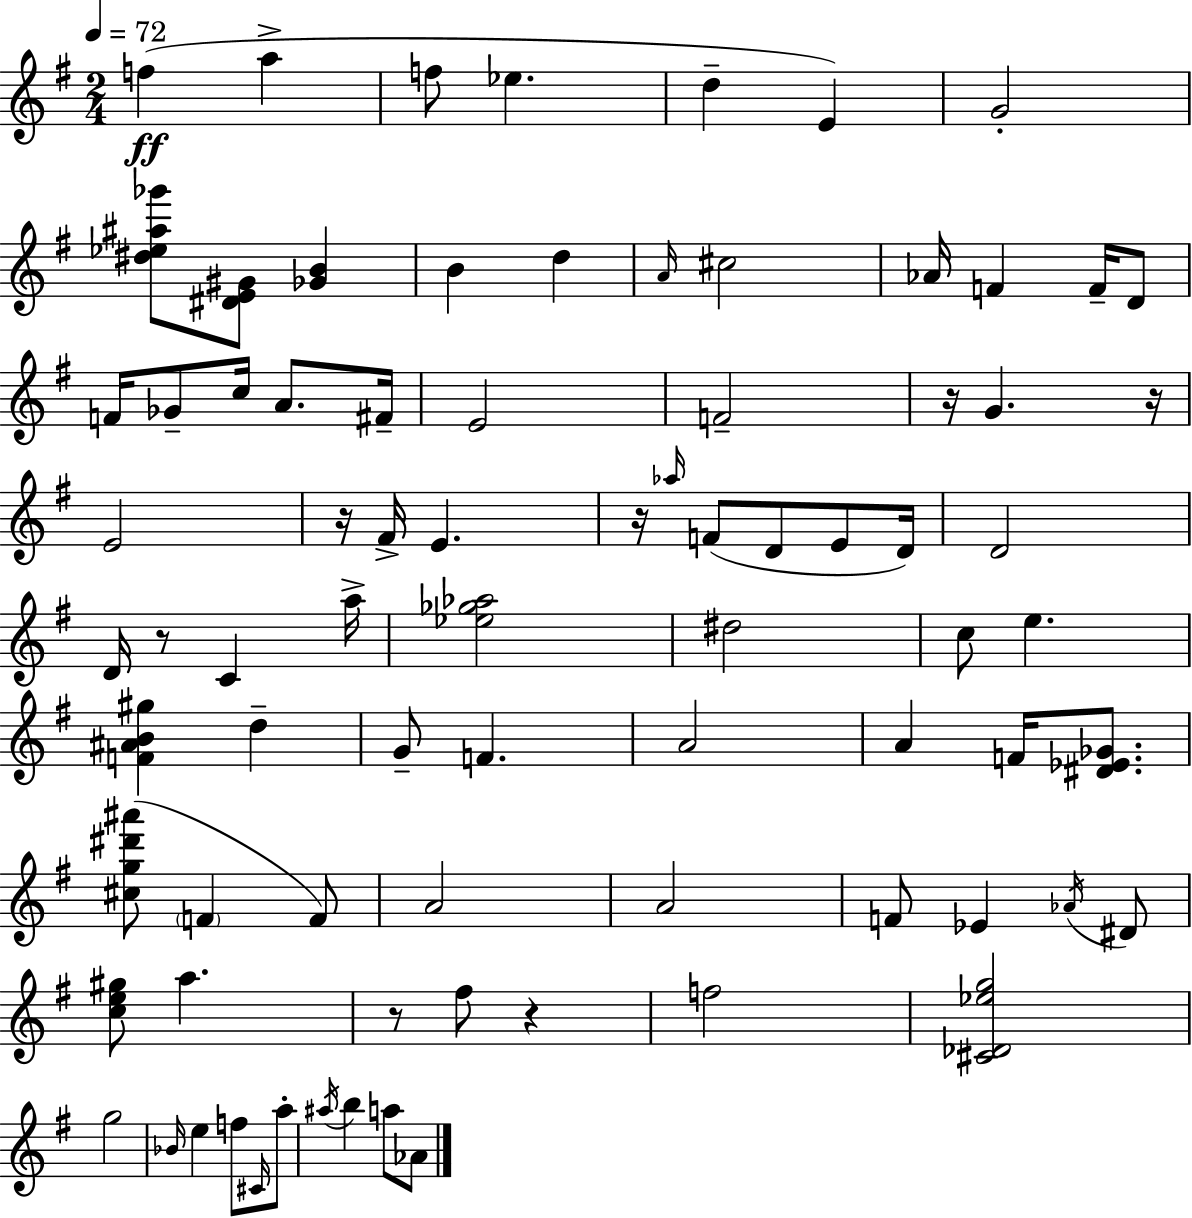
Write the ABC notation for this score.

X:1
T:
M:2/4
L:1/8
Q:1/4=72
K:Em
(!ff!=f2 !accent!a2 | =f _e3 | !tenuto!d2 E2) | .G4 |
[^d_e^a_g'] [^D=E^G] [_GB]2 | B2 d2 | {A/2} ^c4 | _A/2 =F2 !tenuto!=F/2 D |
=F/2 !tenuto!_G c/2 A3/2 !tenuto!^F/2 | E4 | !tenuto!=F4 | z/2 G3 z/2 |
E4 | z/2 !accent!F/2 E3 | z/2 {_a/2} (=F D E D/2) | D4 |
D/2 z C2 !accent!a/2 | [_e_g_a]4 | ^d4 | c e3 |
[=F^AB^g]2 !tenuto!d2 | !tenuto!G =F3 | A4 | A2 =F/2 [^D_E_G]3/2 |
([^cg^d'^a'] =F2 =F) | A4 | A4 | =F _E2 {/_A/2} ^D |
[ce^g] a3 | z f z2 | =f4 | [^C_D_eg]4 |
g4 | {_B/2} e2 =f {^C/2} .a | {/^a/2} b2 =a _A |]